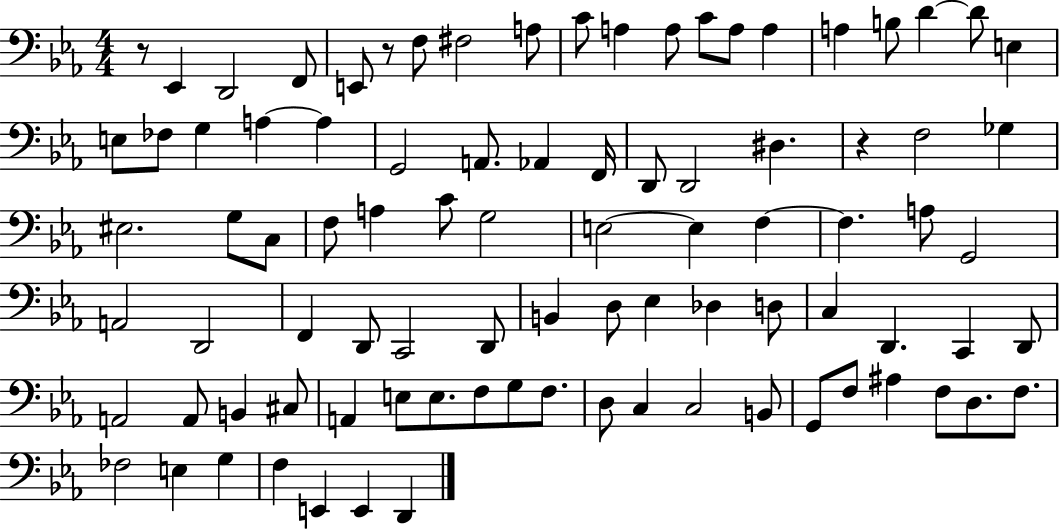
{
  \clef bass
  \numericTimeSignature
  \time 4/4
  \key ees \major
  r8 ees,4 d,2 f,8 | e,8 r8 f8 fis2 a8 | c'8 a4 a8 c'8 a8 a4 | a4 b8 d'4~ d'8 e4 | \break e8 fes8 g4 a4~ a4 | g,2 a,8. aes,4 f,16 | d,8 d,2 dis4. | r4 f2 ges4 | \break eis2. g8 c8 | f8 a4 c'8 g2 | e2~ e4 f4~ | f4. a8 g,2 | \break a,2 d,2 | f,4 d,8 c,2 d,8 | b,4 d8 ees4 des4 d8 | c4 d,4. c,4 d,8 | \break a,2 a,8 b,4 cis8 | a,4 e8 e8. f8 g8 f8. | d8 c4 c2 b,8 | g,8 f8 ais4 f8 d8. f8. | \break fes2 e4 g4 | f4 e,4 e,4 d,4 | \bar "|."
}